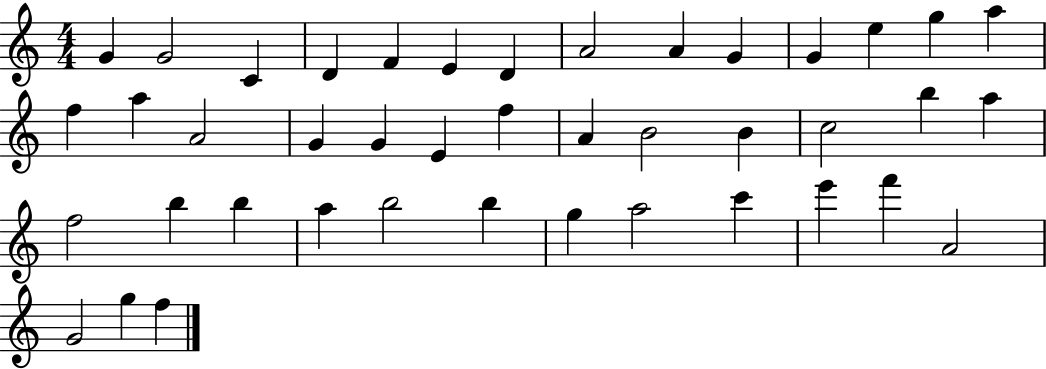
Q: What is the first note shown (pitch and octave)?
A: G4